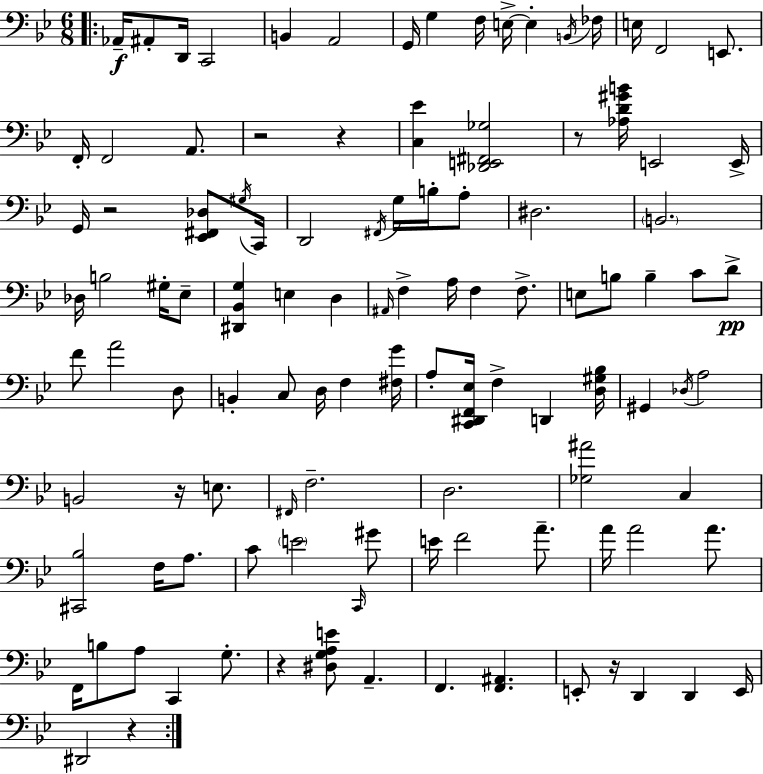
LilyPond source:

{
  \clef bass
  \numericTimeSignature
  \time 6/8
  \key g \minor
  \repeat volta 2 { \bar ".|:" aes,16--\f ais,8-. d,16 c,2 | b,4 a,2 | g,16 g4 f16 e16->~ e4-. \acciaccatura { b,16 } fes16 | e16 f,2 e,8. | \break f,16-. f,2 a,8. | r2 r4 | <c ees'>4 <des, e, fis, ges>2 | r8 <aes d' gis' b'>16 e,2 e,16-> | \break g,16 r2 <ees, fis, des>8 \acciaccatura { gis16 } c,16 | d,2 \acciaccatura { fis,16 } g16 b16-. a8-. | dis2. | \parenthesize b,2. | \break des16 b2 gis16-. ees8-- | <dis, bes, g>4 e4 d4 | \grace { ais,16 } f4-> a16 f4 f8.-> | e8 b8 b4-- c'8 d'8->\pp | \break f'8 a'2 d8 | b,4-. c8 d16 f4 <fis g'>16 | a8-. <c, dis, f, ees>16 f4-> d,4 <d gis bes>16 | gis,4 \acciaccatura { des16 } a2 | \break b,2 r16 e8. | \grace { fis,16 } f2.-- | d2. | <ges ais'>2 c4 | \break <cis, bes>2 f16 a8. | c'8 \parenthesize e'2 \grace { c,16 } gis'8 | e'16 f'2 a'8.-- | a'16 a'2 a'8. | \break f,16 b8 a8 c,4 g8.-. | r4 <dis g a e'>8 a,4.-- | f,4. <f, ais,>4. | e,8-. r16 d,4 d,4 e,16 | \break dis,2 r4 | }
}